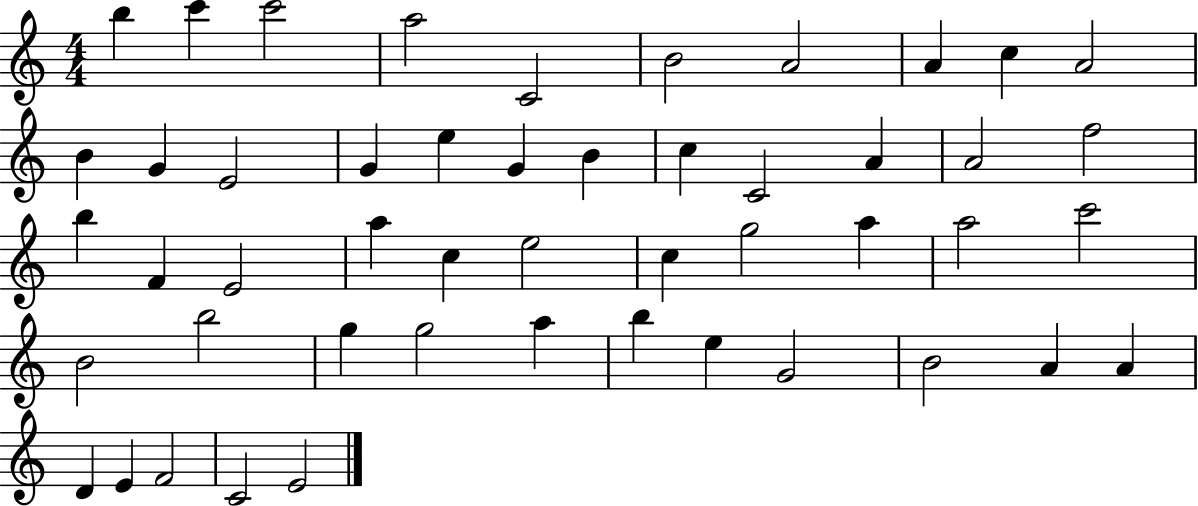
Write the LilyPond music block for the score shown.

{
  \clef treble
  \numericTimeSignature
  \time 4/4
  \key c \major
  b''4 c'''4 c'''2 | a''2 c'2 | b'2 a'2 | a'4 c''4 a'2 | \break b'4 g'4 e'2 | g'4 e''4 g'4 b'4 | c''4 c'2 a'4 | a'2 f''2 | \break b''4 f'4 e'2 | a''4 c''4 e''2 | c''4 g''2 a''4 | a''2 c'''2 | \break b'2 b''2 | g''4 g''2 a''4 | b''4 e''4 g'2 | b'2 a'4 a'4 | \break d'4 e'4 f'2 | c'2 e'2 | \bar "|."
}